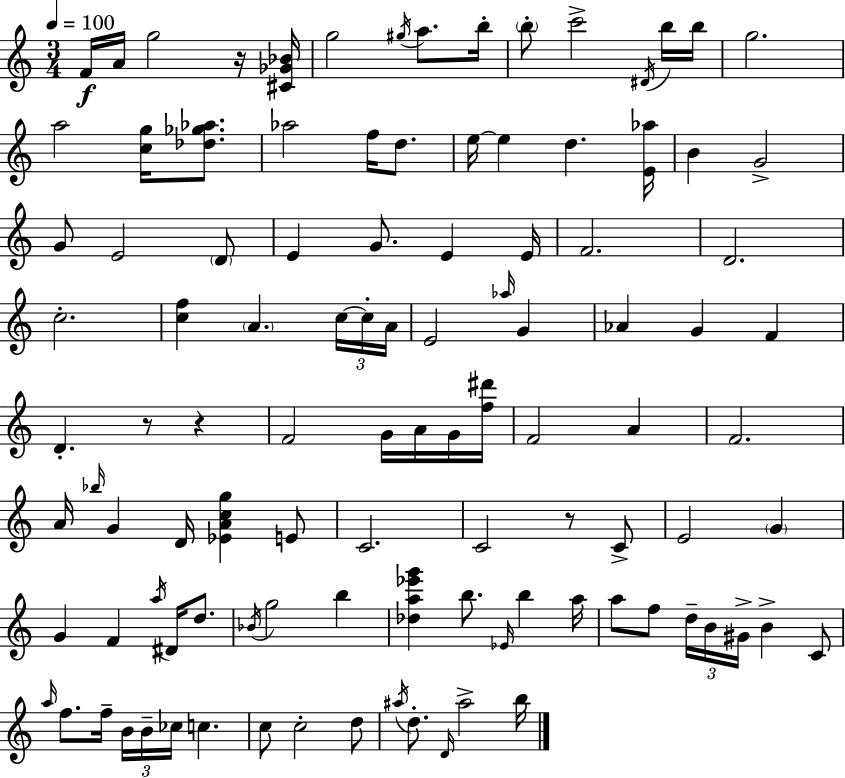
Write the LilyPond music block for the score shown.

{
  \clef treble
  \numericTimeSignature
  \time 3/4
  \key c \major
  \tempo 4 = 100
  f'16\f a'16 g''2 r16 <cis' ges' bes'>16 | g''2 \acciaccatura { gis''16 } a''8. b''16-. | \parenthesize b''8-. c'''2-> \acciaccatura { dis'16 } b''16 b''16 | g''2. | \break a''2 <c'' g''>16 <des'' ges'' aes''>8. | aes''2 f''16 d''8. | e''16~ e''4 d''4. <e' aes''>16 | b'4 g'2-> | \break g'8 e'2 \parenthesize d'8 | e'4 g'8. e'4 e'16 | f'2. | d'2. | \break c''2.-. | <c'' f''>4 \parenthesize a'4. \tuplet 3/2 { c''16~ c''16-. a'16 } | e'2 \grace { aes''16 } g'4 | aes'4 g'4 f'4 | \break d'4.-. r8 r4 | f'2 g'16 a'16 g'16 <f'' dis'''>16 | f'2 a'4 | f'2. | \break a'16 \grace { bes''16 } g'4 d'16 <ees' a' c'' g''>4 e'8 | c'2. | c'2 r8 c'8-> | e'2 \parenthesize g'4 | \break g'4 f'4 \acciaccatura { a''16 } dis'16 d''8. | \acciaccatura { bes'16 } g''2 b''4 | <des'' a'' ees''' g'''>4 b''8. \grace { ees'16 } b''4 a''16 | a''8 f''8 \tuplet 3/2 { d''16-- b'16 gis'16-> } b'4-> c'8 | \break \grace { a''16 } f''8. f''16-- \tuplet 3/2 { b'16 b'16-- ces''16 } c''4. | c''8 c''2-. d''8 | \acciaccatura { ais''16 } d''8.-. \grace { d'16 } ais''2-> b''16 | \bar "|."
}